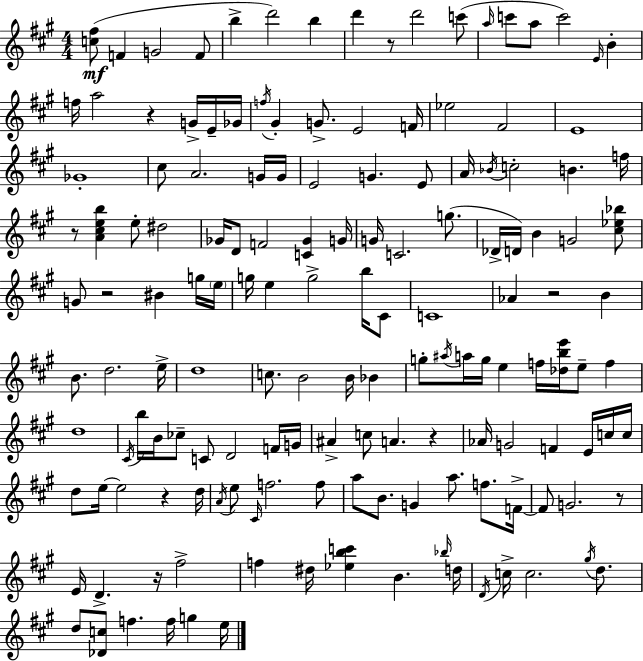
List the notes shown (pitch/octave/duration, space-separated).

[C5,F#5]/e F4/q G4/h F4/e B5/q D6/h B5/q D6/q R/e D6/h C6/e {A5/s} C6/e A5/e C6/h {E4/s} B4/q F5/s A5/h R/q G4/s E4/s Gb4/s {F5/s} G#4/q G4/e. E4/h F4/s Eb5/h F#4/h E4/w Gb4/w C#5/e A4/h. G4/s G4/s E4/h G4/q. E4/e A4/s {Bb4/s} C5/h B4/q. F5/s R/e [A4,C#5,E5,B5]/q E5/e D#5/h Gb4/s D4/e F4/h [C4,Gb4]/q G4/s G4/s C4/h. G5/e. Db4/s D4/s B4/q G4/h [C#5,Eb5,Bb5]/e G4/e R/h B#4/q G5/s E5/s G5/s E5/q G5/h B5/s C#4/e C4/w Ab4/q R/h B4/q B4/e. D5/h. E5/s D5/w C5/e. B4/h B4/s Bb4/q G5/e {A#5/s} A5/s G5/s E5/q F5/s [Db5,B5,E6]/s E5/e F5/q D5/w {C#4/s} B5/s B4/s Cb5/e C4/e D4/h F4/s G4/s A#4/q C5/e A4/q. R/q Ab4/s G4/h F4/q E4/s C5/s C5/s D5/e E5/s E5/h R/q D5/s {A4/s} E5/e {C#4/s} F5/h. F5/e A5/e B4/e. G4/q A5/e. F5/e. F4/s F4/e G4/h. R/e E4/s D4/q. R/s F#5/h F5/q D#5/s [Eb5,B5,C6]/q B4/q. {Bb5/s} D5/s {D4/s} C5/s C5/h. {G#5/s} D5/e. D5/e [Db4,C5]/e F5/q. F5/s G5/q E5/s